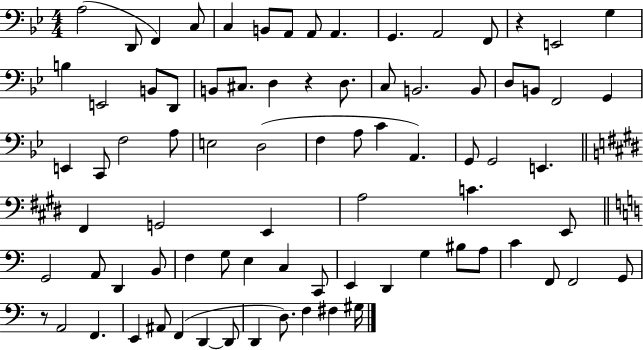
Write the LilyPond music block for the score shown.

{
  \clef bass
  \numericTimeSignature
  \time 4/4
  \key bes \major
  a2( d,8 f,4) c8 | c4 b,8 a,8 a,8 a,4. | g,4. a,2 f,8 | r4 e,2 g4 | \break b4 e,2 b,8 d,8 | b,8 cis8. d4 r4 d8. | c8 b,2. b,8 | d8 b,8 f,2 g,4 | \break e,4 c,8 f2 a8 | e2 d2( | f4 a8 c'4 a,4.) | g,8 g,2 e,4. | \break \bar "||" \break \key e \major fis,4 g,2 e,4 | a2 c'4. e,8 | \bar "||" \break \key c \major g,2 a,8 d,4 b,8 | f4 g8 e4 c4 c,8 | e,4 d,4 g4 bis8 a8 | c'4 f,8 f,2 g,8 | \break r8 a,2 f,4. | e,4 ais,8 f,4( d,4~ d,8 | d,4 d8.) f4 fis4 gis16 | \bar "|."
}